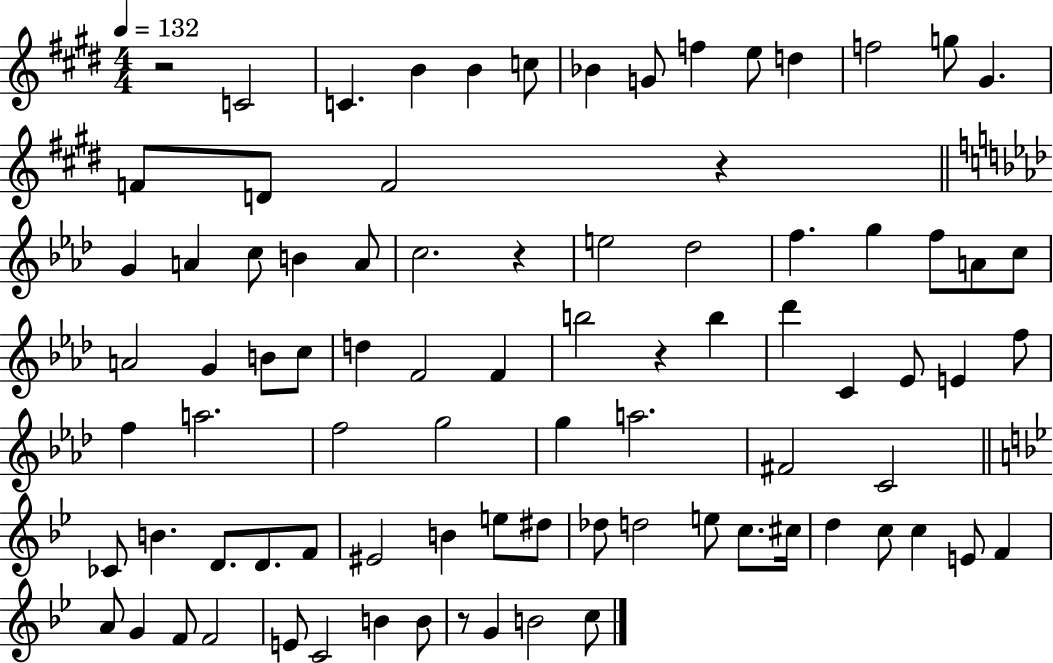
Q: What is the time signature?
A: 4/4